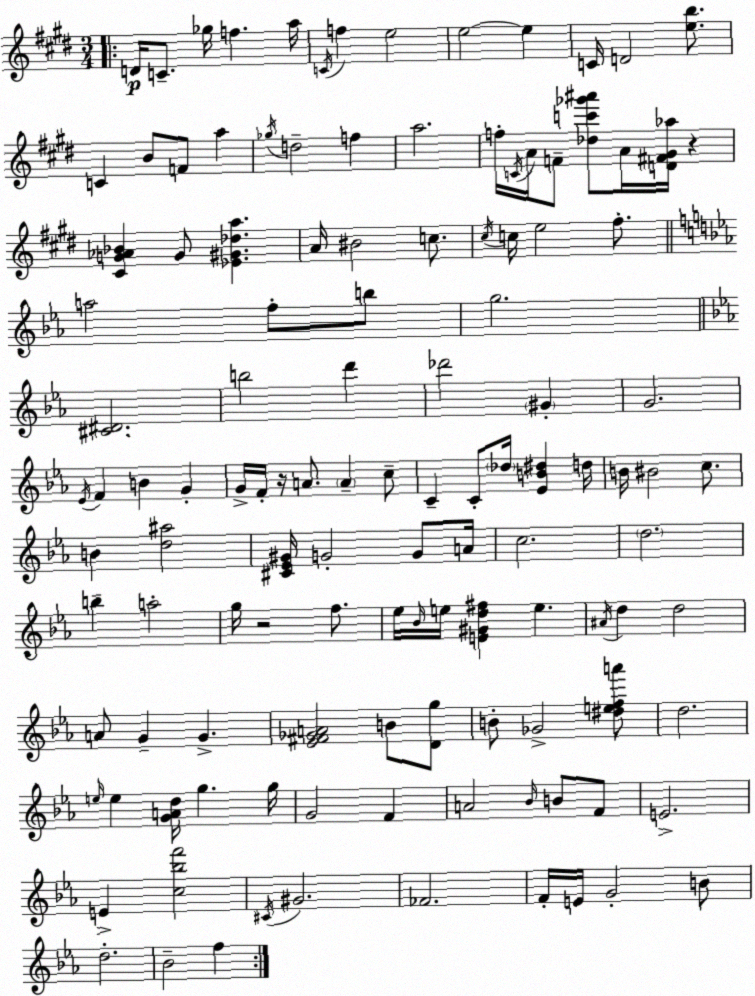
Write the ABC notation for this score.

X:1
T:
M:3/4
L:1/8
K:E
|: !p!=D/2 !tenuto!=C3/2 _g/2 =f3 a/2 | {/=C/2} =f2 e4 | e4- e2 | =C/2 =D4 [eb]3/2 |
=C2 B =F a2 | {/_g/2} !tenuto!=d4 =f2 | a6 | .=f/2 {/=C/2} A/2 !tenuto!=F [_d=c'_g'^a'] =A/2 [=D^F^G_a]/2 z2 |
[C=G_A_B]2 =G [_E^G_d=a]3 | A/2 ^B4 =c3/2 | {/c/2} =c/2 e4 .f3/2 ||
K:Cm
=a4 .f =b | g6 ||
K:Eb
[^C^D]6 | =b4 d'2 | _d'4 .^G2 | G6 |
{/E/2} F2 =B2 .G2 | !accent!G/2 .F/2 z/2 =A3/2 !tenuto!=A2 !tenuto!c | !tenuto!C2 .C _d/2 [E=B^d]2 =d/2 | =B/2 ^B4 c3/2 |
=B2 [d^a]4 | [^CE^G]/2 .=G4 =G =A/2 | c6 | d6 |
!tenuto!=b2 .=a4 | g/2 z4 f3/2 | e/2 {B/2} =e/2 [=E^Gd^f]2 =e3 | {/^A/2} d2 d4 |
=A !tenuto!G2 !accent!G3 | [E^F_G=A]4 =B [D=g] | .=B !accent!_G4 [^d=ef=a'] | d6 |
{=e/2} =e2 [G=Ad]/2 g3 g/2 | G4 F2 | =A4 {B/2} =B F | !accent!=E6 |
!accent!=E2 [cbf']4 | {/^C/2} ^G6 | _F6 | .F/2 =E/2 .G4 =B |
.d6 | !tenuto!B4 f2 :|